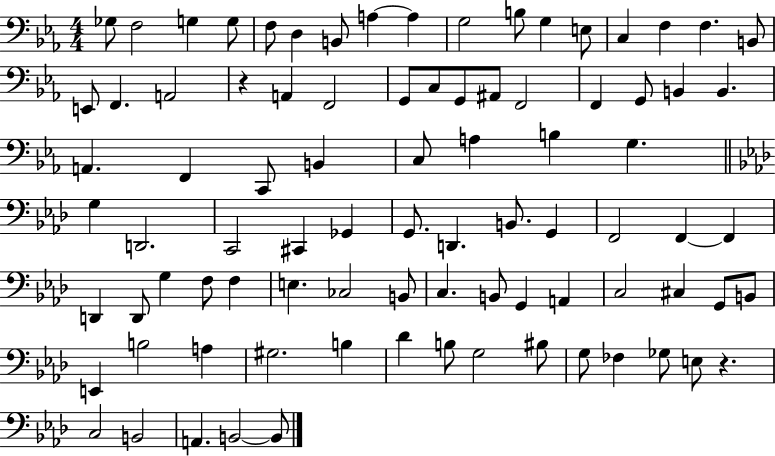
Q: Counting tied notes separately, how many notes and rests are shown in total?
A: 87